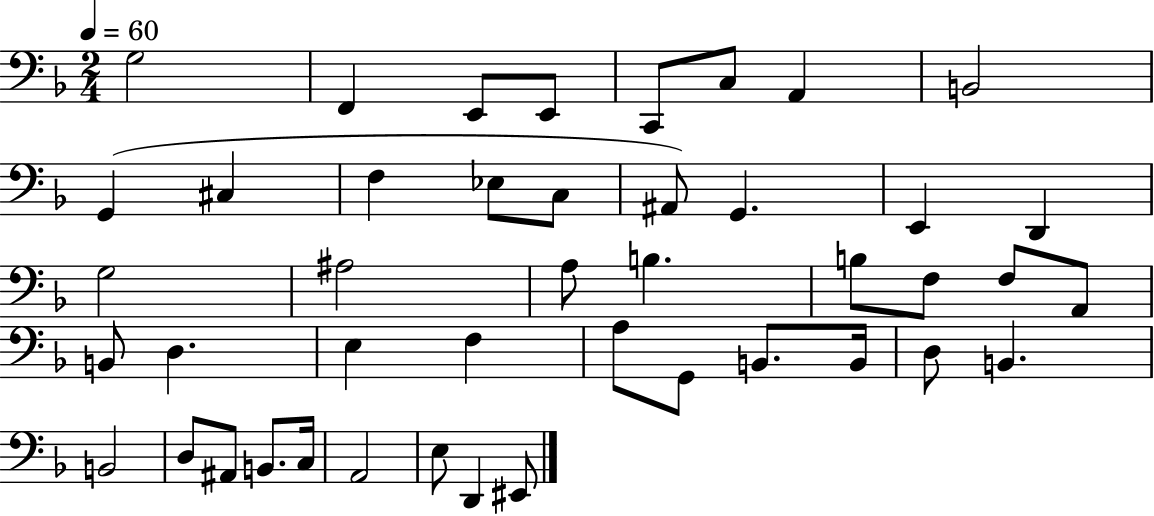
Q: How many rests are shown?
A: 0